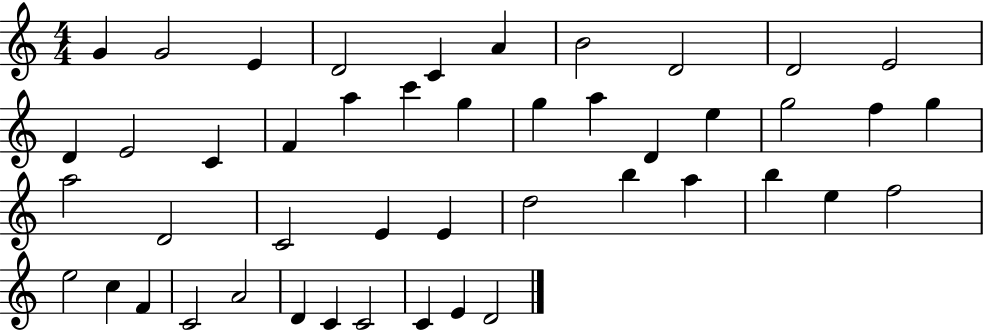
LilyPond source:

{
  \clef treble
  \numericTimeSignature
  \time 4/4
  \key c \major
  g'4 g'2 e'4 | d'2 c'4 a'4 | b'2 d'2 | d'2 e'2 | \break d'4 e'2 c'4 | f'4 a''4 c'''4 g''4 | g''4 a''4 d'4 e''4 | g''2 f''4 g''4 | \break a''2 d'2 | c'2 e'4 e'4 | d''2 b''4 a''4 | b''4 e''4 f''2 | \break e''2 c''4 f'4 | c'2 a'2 | d'4 c'4 c'2 | c'4 e'4 d'2 | \break \bar "|."
}